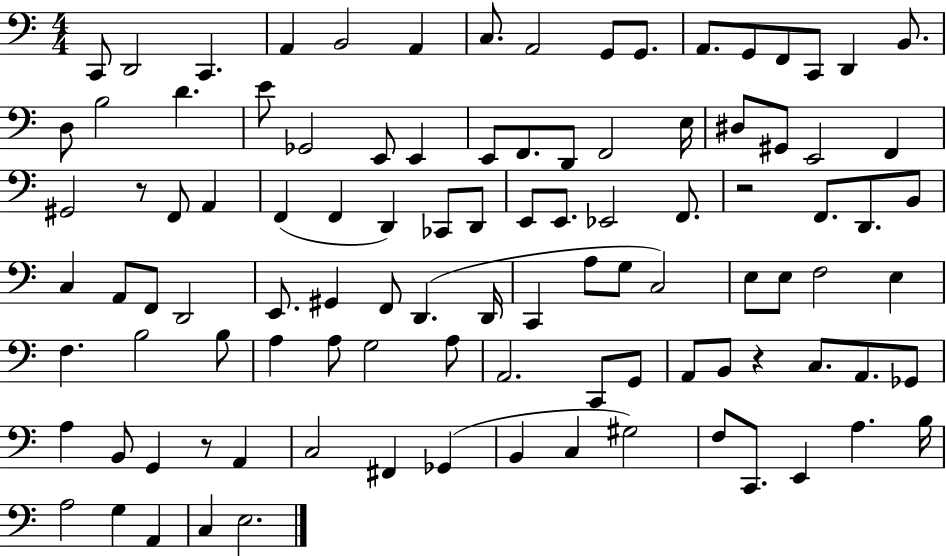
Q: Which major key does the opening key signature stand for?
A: C major